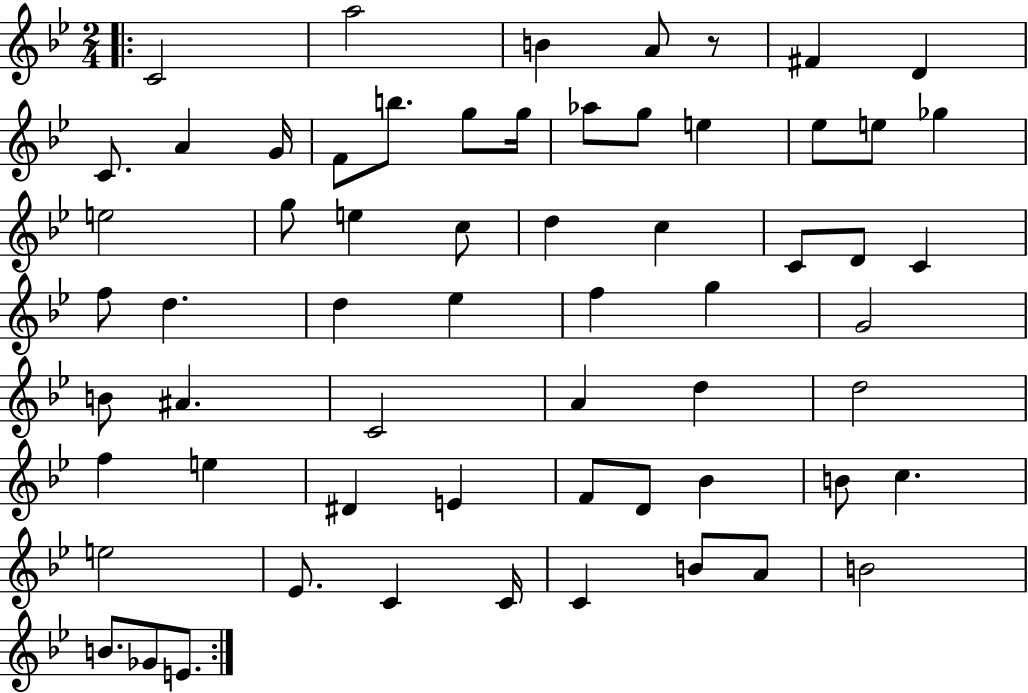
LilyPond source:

{
  \clef treble
  \numericTimeSignature
  \time 2/4
  \key bes \major
  \repeat volta 2 { \bar ".|:" c'2 | a''2 | b'4 a'8 r8 | fis'4 d'4 | \break c'8. a'4 g'16 | f'8 b''8. g''8 g''16 | aes''8 g''8 e''4 | ees''8 e''8 ges''4 | \break e''2 | g''8 e''4 c''8 | d''4 c''4 | c'8 d'8 c'4 | \break f''8 d''4. | d''4 ees''4 | f''4 g''4 | g'2 | \break b'8 ais'4. | c'2 | a'4 d''4 | d''2 | \break f''4 e''4 | dis'4 e'4 | f'8 d'8 bes'4 | b'8 c''4. | \break e''2 | ees'8. c'4 c'16 | c'4 b'8 a'8 | b'2 | \break b'8. ges'8 e'8. | }
}